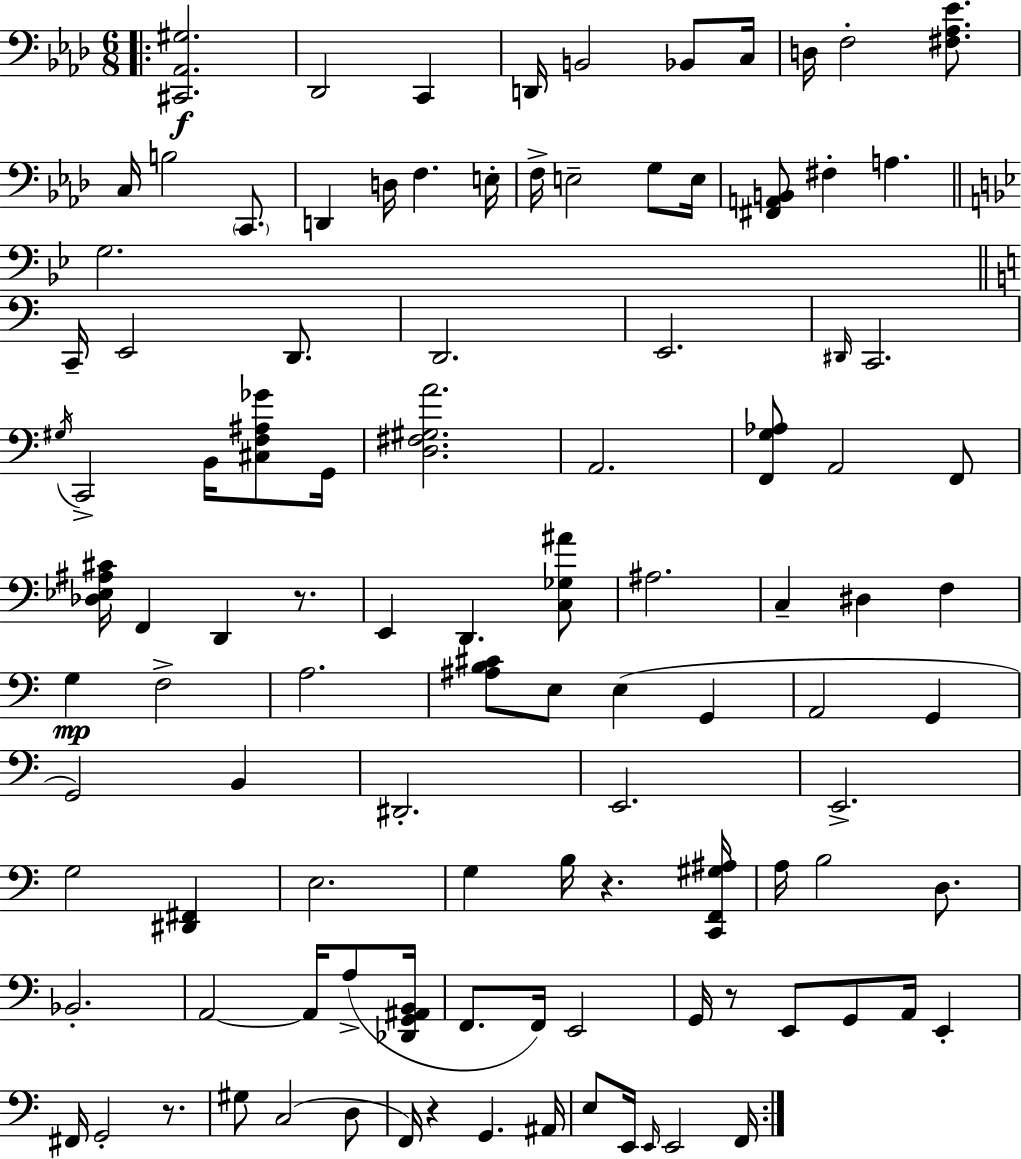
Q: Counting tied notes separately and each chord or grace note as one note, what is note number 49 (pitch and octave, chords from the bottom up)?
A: A#3